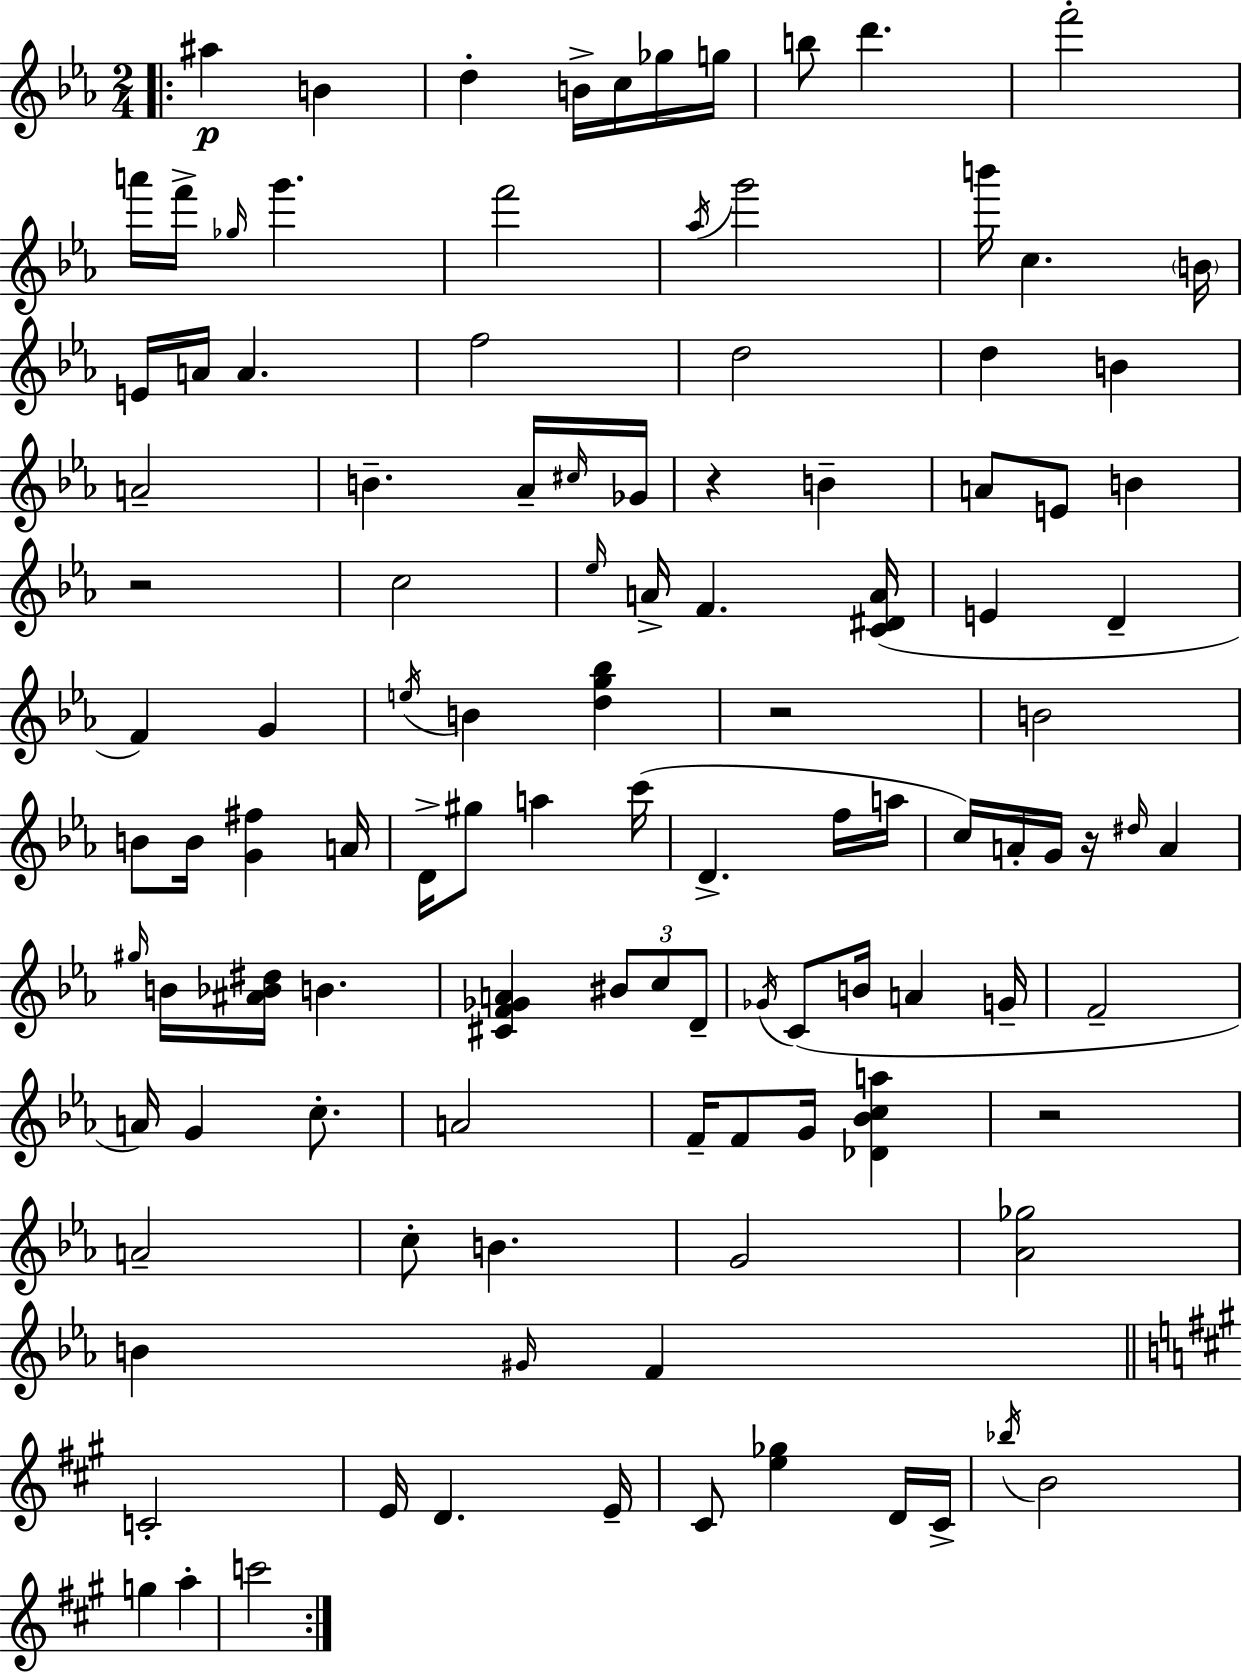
X:1
T:
M:2/4
L:1/8
K:Cm
|: !p!^a2 =B2 | .d2 !accent!=B/2 c/2 _g/2 =g/2 | =b d'3 | .f'4 |
=a'/2 !accent!f'/2 {_g/2} =g'3 | f'4 | {/a/2} g'4 | =b'/2 c3 =B/2 |
=E/2 =A/2 =A3 | f4 | d4 | d2 =B2 |
!tenuto!=A4 | !tenuto!=B3 !tenuto!A/2 {^c/2} _G/2 | z2 !tenuto!=B2 | =A =E =B2 |
z4 | c4 | {e/2} !accent!=A/2 F3 ([C^D=A]/2 | =E2 !tenuto!D2 |
F2) G2 | {/=e/2} =B2 [dg_b]2 | z4 | =B4 |
=B =B/2 [G^f]2 =A/2 | !accent!D/2 ^g =a2 (c'/2 | !accent!D3 f/2 =a/2 | c/2) .=A/2 G/2 z/2 {^d/2} =A2 |
{^g/2} =B/2 [^A_B^d]/2 =B3 | [^CF_G=A]2 (3^B =c !tenuto!D | {/_G/2} (C =B/2 =A2 !tenuto!=G/2 | !tenuto!F4 |
=A/2) G2 .c3/2 | =A4 | !tenuto!F/2 F G/2 [_DBc=a]2 | z4 |
!tenuto!=A4 | .c =B3 | G4 | [A_g]4 |
=B2 {^G/2} F2 ||
K:A
.=C4 | E/2 D3 !tenuto!E/2 | C [e_g]2 D/2 !accent!C/2 | {/_b/2} =B4 |
=g2 .a2 | =c'4 :|